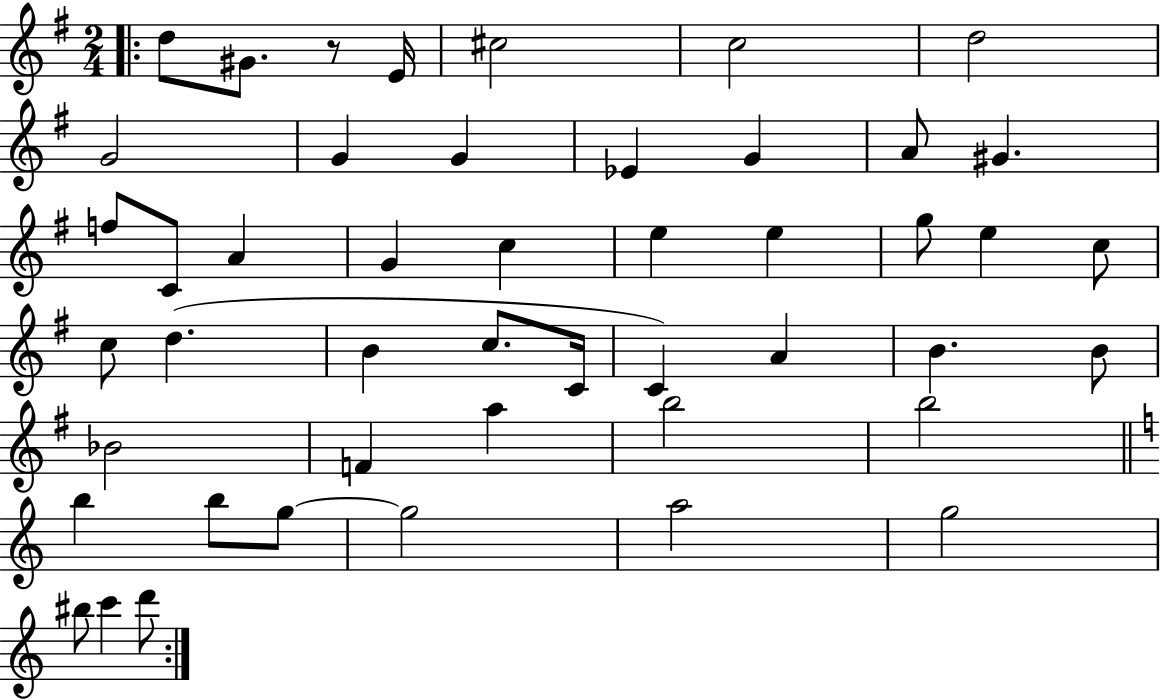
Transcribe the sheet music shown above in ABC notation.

X:1
T:
M:2/4
L:1/8
K:G
|: d ^G3/2 z E/2 | ^c4 | c4 | d4 |
G4 | G2 G2 | _E2 G2 | A ^G3 |
=f C A2 | G2 c2 | e2 e2 | g e2 c |
c (d3 | B2 c3/2 C/2 | C2) A2 | B3 B |
_B4 | =F2 a2 | b4 | b4 ||
K:C
b2 b g- | g4 | a4 | g4 |
^b c'2 d' :|